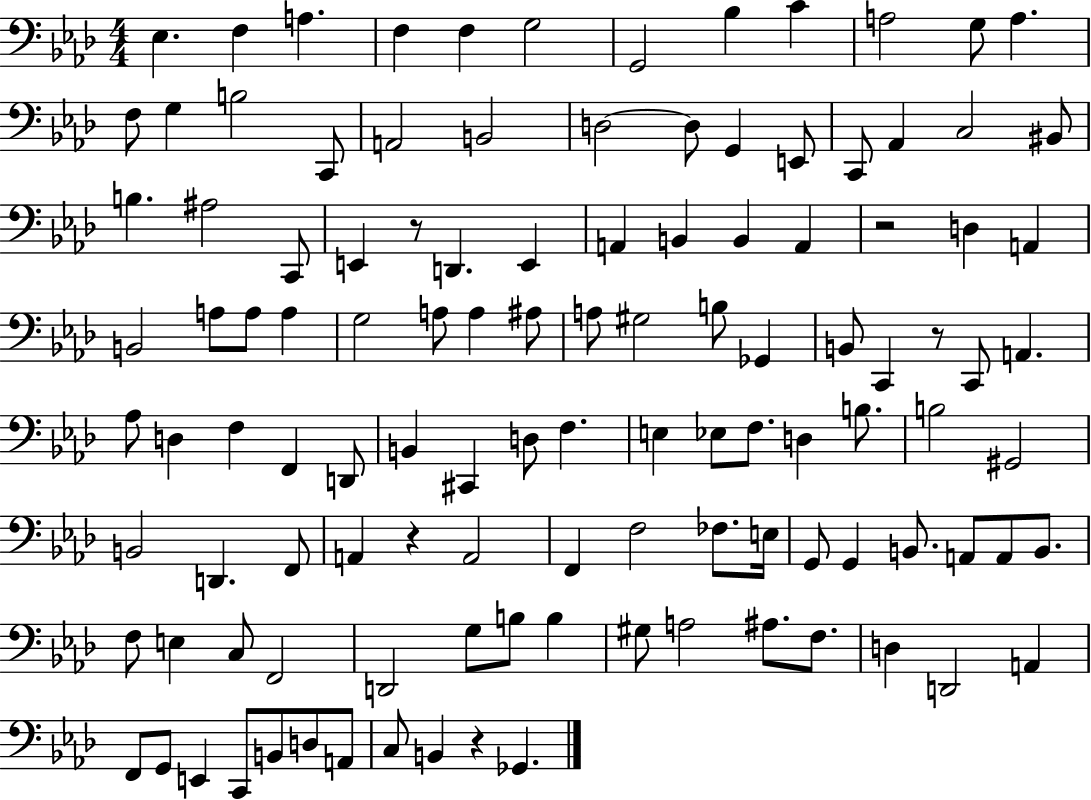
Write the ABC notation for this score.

X:1
T:
M:4/4
L:1/8
K:Ab clef=bass
E,3 F,2 =A,3 | F,2 F,2 G,4 | G,,4 B,2 C2 | =A,4 G, =A,3 |
F, G,2 =B,4 C,, | =A,,4 =B,,4 | =D,4- =D, G,,2 =E,, | C,, A,,2 C,4 ^B,, |
=B,3 ^A,4 C,, | =E,,2 z =D,,3 =E,,2 | =A,,2 =B,,2 =B,,2 =A,,2 | z4 =D,2 =A,,2 |
=B,,4 =A, =A, =A,2 | G,4 =A, =A,2 ^A, | =A, ^G,4 =B, _G,,2 | =B,, C,,2 z C,, =A,,3 |
A, =D,2 F,2 F,,2 =D,, | =B,,2 ^C,,2 =D, F,3 | =E,2 _E, F,3/2 =D,2 =B,3/2 | =B,4 ^G,,4 |
=B,,4 =D,,3 F,, | =A,,2 z2 =A,,4 | F,,2 F,4 _F,3/2 =E,/2 | G,, G,,2 =B,,3/2 =A,, =A,, =B,,3/2 |
F, =E,2 C, F,,4 | =D,,4 G, =B, =B,2 | ^G, =A,4 ^A,3/2 F,3/2 | =D,2 =D,,4 =A,,2 |
F,, G,, =E,,2 C,, =B,, =D, =A,, | C, =B,,2 z2 _G,,3 |]